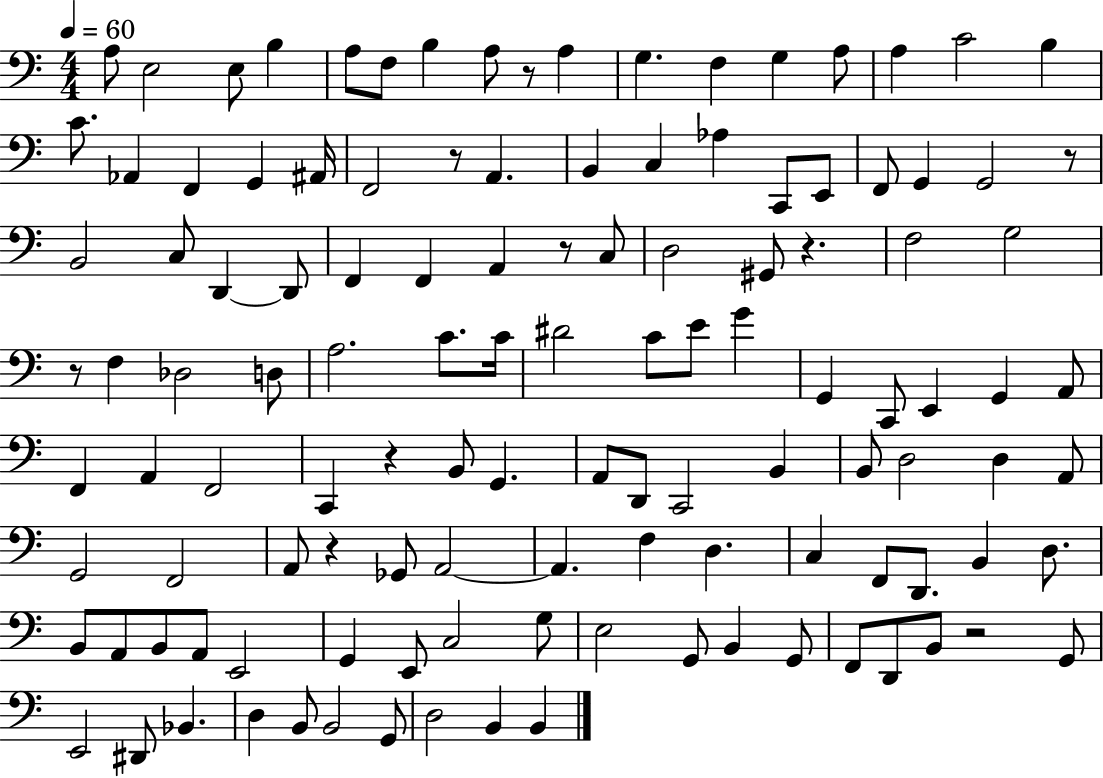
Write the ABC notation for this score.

X:1
T:
M:4/4
L:1/8
Q:1/4=60
K:C clef=bass
A, E,4 E, B,2 | A, F, B,2 A, z A,2 | G,3 F,2 G,2 A, | A,2 C4 B,2 |
C3/2 _A,,2 F,,2 G,,2 ^A,,/2 | F,,4 z A,,3 | B,,2 C,2 _A,2 C,, E,, | F,, G,,2 G,,4 z |
B,,4 C, D,,2- D,, | F,,2 F,,2 A,,2 z C, | D,4 ^G,, z3 | F,4 G,4 |
z F,2 _D,4 =D, | A,6 C3/2 C/2 | ^D4 C E G2 | G,,2 C,, E,,2 G,,2 A,, |
F,,2 A,,2 F,,4 | C,,2 z2 B,, G,,3 | A,, D,, C,,4 B,,2 | B,, D,4 D,2 A,, |
G,,4 F,,4 | A,, z2 _G,, A,,4- | A,,3 F,2 D,3 | C,2 F,, D,,3/2 B,,2 D,3/2 |
B,, A,, B,, A,, E,,4 | G,,2 E,, C,4 G, | E,4 G,, B,,2 G,, | F,, D,, B,, z4 G,, |
E,,4 ^D,, _B,,3 | D,2 B,, B,,4 G,, | D,4 B,,2 B,,2 |]